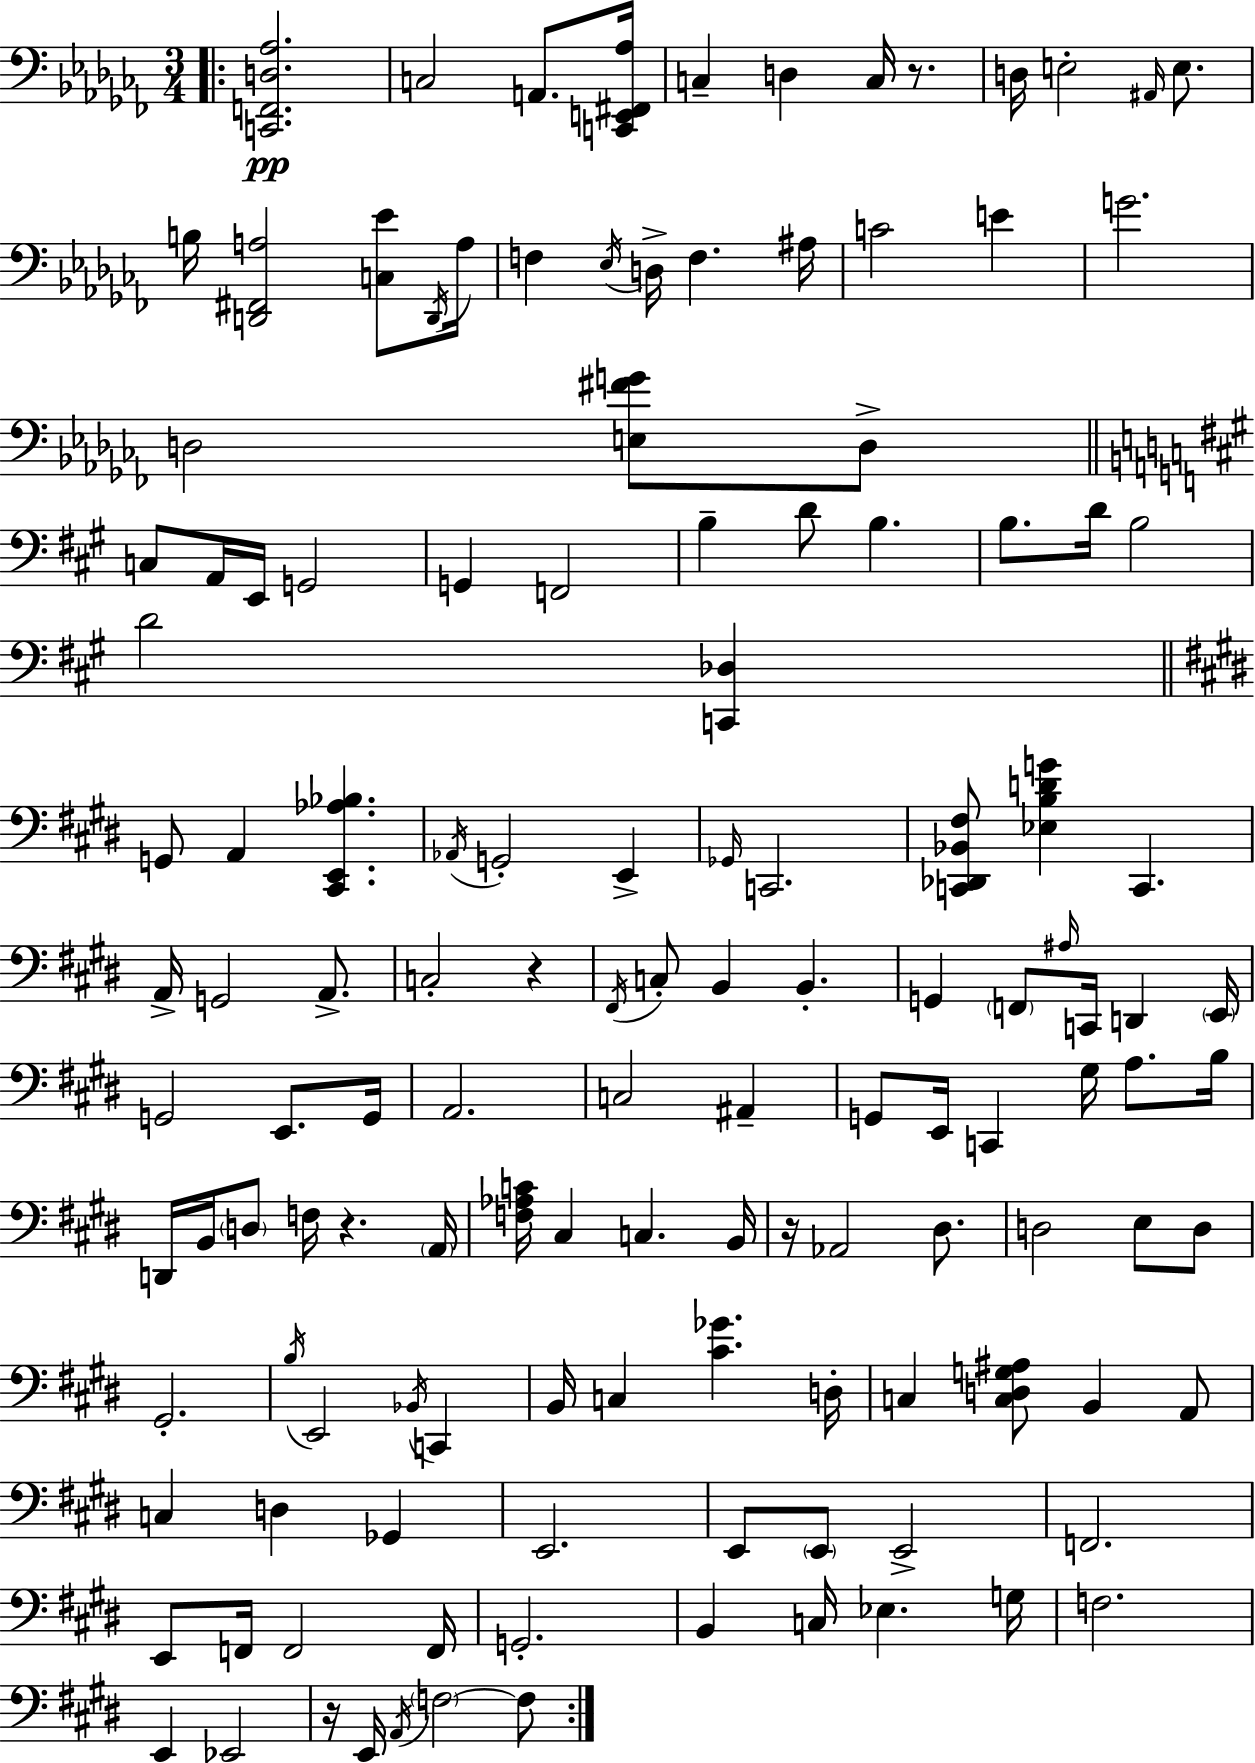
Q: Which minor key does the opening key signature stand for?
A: Ab minor